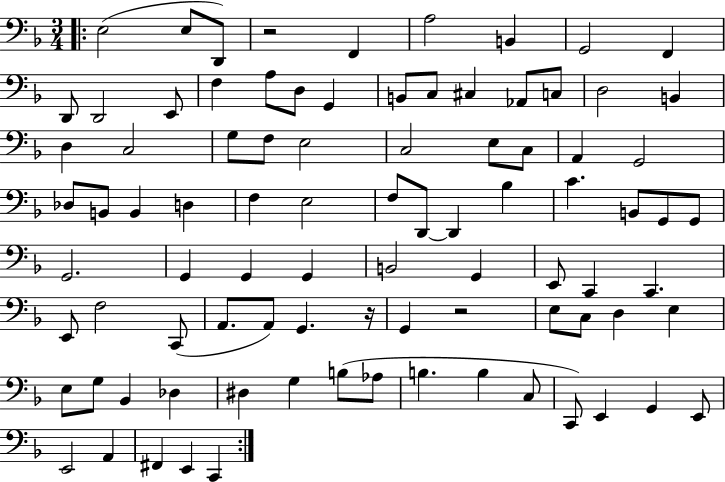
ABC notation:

X:1
T:
M:3/4
L:1/8
K:F clef=bass
|: (E,4 E, D,,) | z4 F,,2 | A,4 =B,,2 | G,,4 F,,2 |
D,, D,,4 E,, | F,2 A, D, G,,2 | =B,, C, ^C,2 _A,, =C, | D,4 =B,,2 |
D,2 C,4 | G, F, E,4 | C,4 E, C, | A,,2 G,,4 |
_D, =B,, =B,,2 =D,2 | F,2 E,4 | F, D,,- D,,2 B,2 | C3 =B,, G,, G,, |
G,,6 | G,,2 G,,2 G,,2 | =B,,4 G,,2 | E,, C,,2 C,,3 |
E,, F,4 (C,, | A,,3/2 A,,) G,,3 z/2 | G,,2 z4 | E, C, D,2 E,2 |
E, G, B,,2 _D,2 | ^D,2 G,2 (=B, _A, | =B,3 =B,2 C, | C,,) E,,2 G,,2 E,, |
E,,4 A,,2 | ^F,,2 E,,2 C,,2 :|